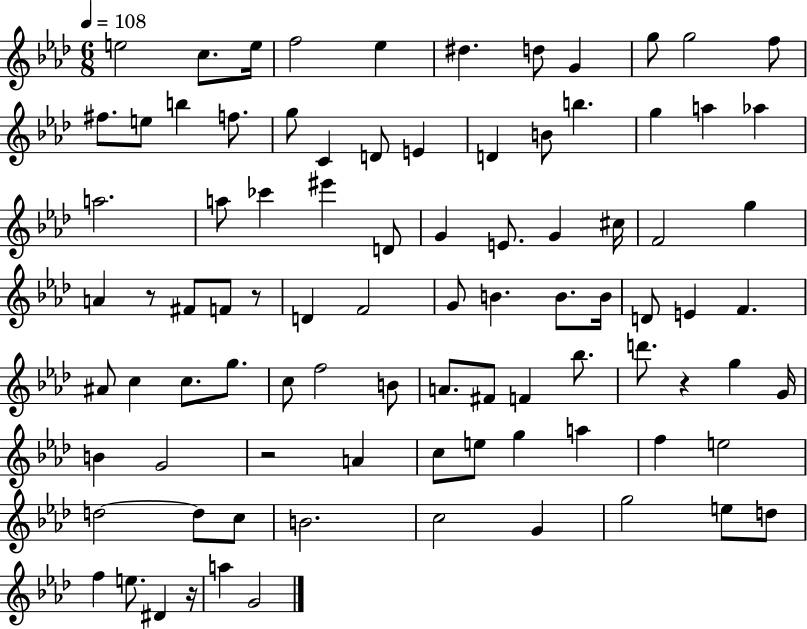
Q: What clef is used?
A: treble